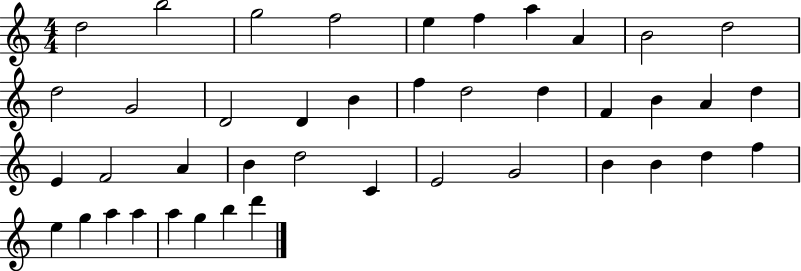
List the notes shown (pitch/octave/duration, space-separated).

D5/h B5/h G5/h F5/h E5/q F5/q A5/q A4/q B4/h D5/h D5/h G4/h D4/h D4/q B4/q F5/q D5/h D5/q F4/q B4/q A4/q D5/q E4/q F4/h A4/q B4/q D5/h C4/q E4/h G4/h B4/q B4/q D5/q F5/q E5/q G5/q A5/q A5/q A5/q G5/q B5/q D6/q